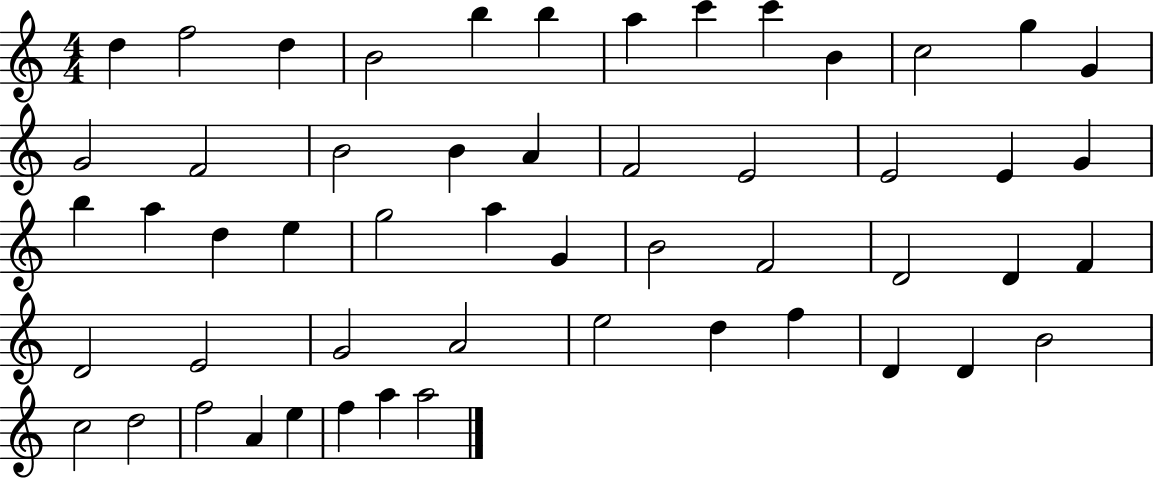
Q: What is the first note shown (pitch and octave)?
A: D5